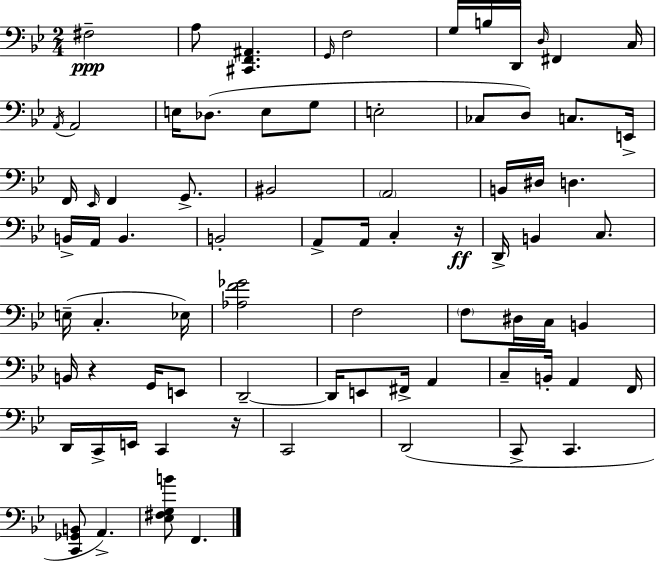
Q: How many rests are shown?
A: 3